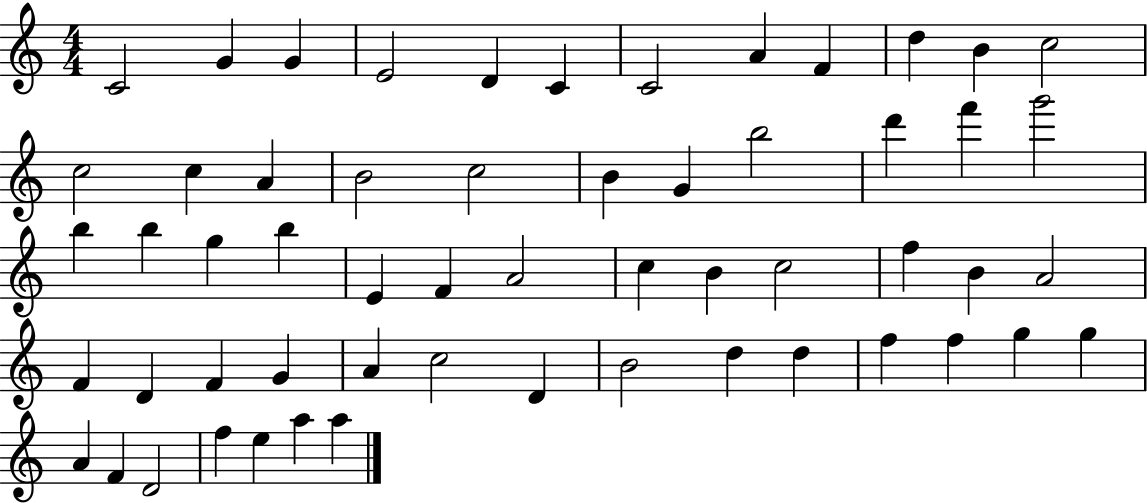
C4/h G4/q G4/q E4/h D4/q C4/q C4/h A4/q F4/q D5/q B4/q C5/h C5/h C5/q A4/q B4/h C5/h B4/q G4/q B5/h D6/q F6/q G6/h B5/q B5/q G5/q B5/q E4/q F4/q A4/h C5/q B4/q C5/h F5/q B4/q A4/h F4/q D4/q F4/q G4/q A4/q C5/h D4/q B4/h D5/q D5/q F5/q F5/q G5/q G5/q A4/q F4/q D4/h F5/q E5/q A5/q A5/q